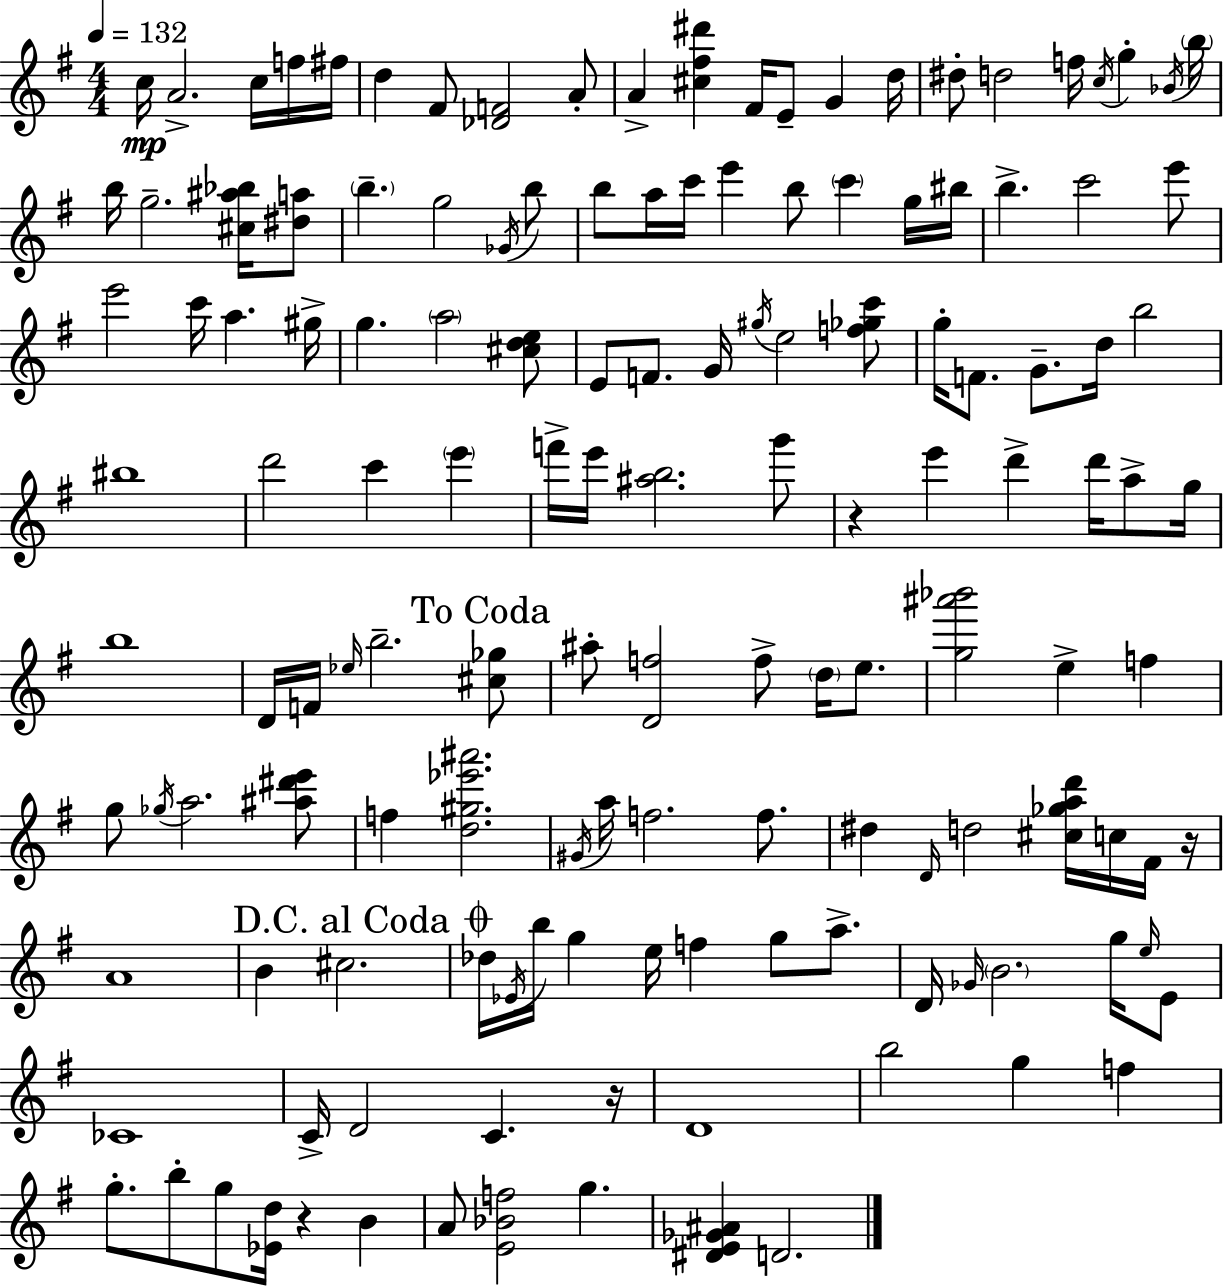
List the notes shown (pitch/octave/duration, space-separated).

C5/s A4/h. C5/s F5/s F#5/s D5/q F#4/e [Db4,F4]/h A4/e A4/q [C#5,F#5,D#6]/q F#4/s E4/e G4/q D5/s D#5/e D5/h F5/s {C5/s} G5/q {Bb4/s} B5/s B5/s G5/h. [C#5,A#5,Bb5]/s [D#5,A5]/e B5/q. G5/h {Gb4/s} B5/e B5/e A5/s C6/s E6/q B5/e C6/q G5/s B#5/s B5/q. C6/h E6/e E6/h C6/s A5/q. G#5/s G5/q. A5/h [C#5,D5,E5]/e E4/e F4/e. G4/s {G#5/s} E5/h [F5,Gb5,C6]/e G5/s F4/e. G4/e. D5/s B5/h B#5/w D6/h C6/q E6/q F6/s E6/s [A#5,B5]/h. G6/e R/q E6/q D6/q D6/s A5/e G5/s B5/w D4/s F4/s {Eb5/s} B5/h. [C#5,Gb5]/e A#5/e [D4,F5]/h F5/e D5/s E5/e. [G5,A#6,Bb6]/h E5/q F5/q G5/e {Gb5/s} A5/h. [A#5,D#6,E6]/e F5/q [D5,G#5,Eb6,A#6]/h. {G#4/s} A5/s F5/h. F5/e. D#5/q {D4/s} D5/h [C#5,Gb5,A5,D6]/s C5/s F#4/s R/s A4/w B4/q C#5/h. Db5/s {Eb4/s} B5/s G5/q E5/s F5/q G5/e A5/e. D4/s {Gb4/s} B4/h. G5/s {E5/s} E4/e Cb4/w C4/s D4/h C4/q. R/s D4/w B5/h G5/q F5/q G5/e. B5/e G5/e [Eb4,D5]/s R/q B4/q A4/e [E4,Bb4,F5]/h G5/q. [D#4,E4,Gb4,A#4]/q D4/h.